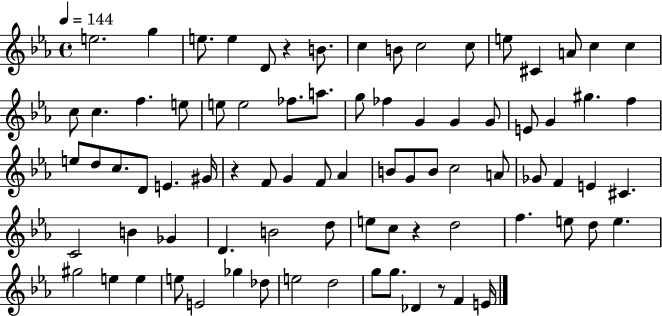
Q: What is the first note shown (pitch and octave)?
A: E5